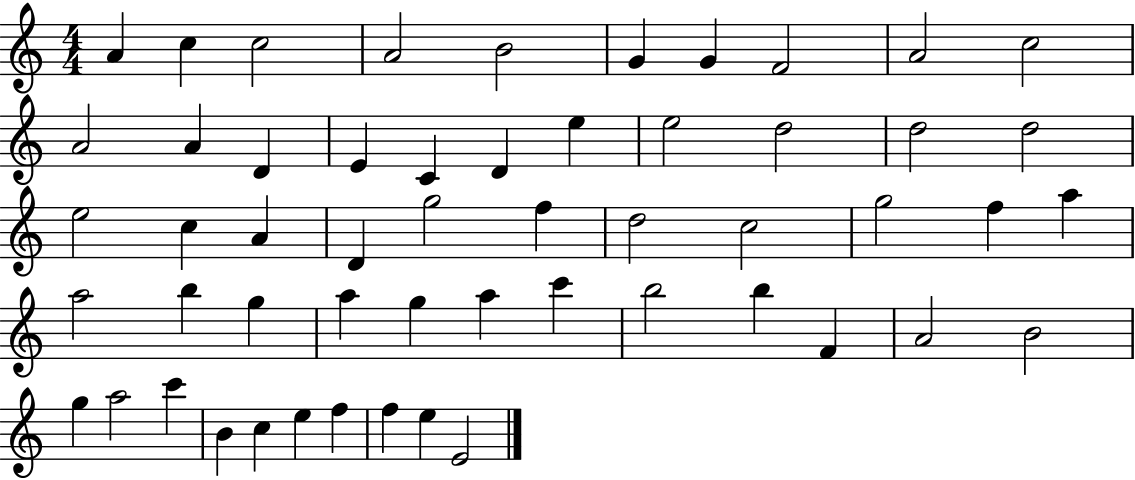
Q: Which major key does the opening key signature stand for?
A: C major